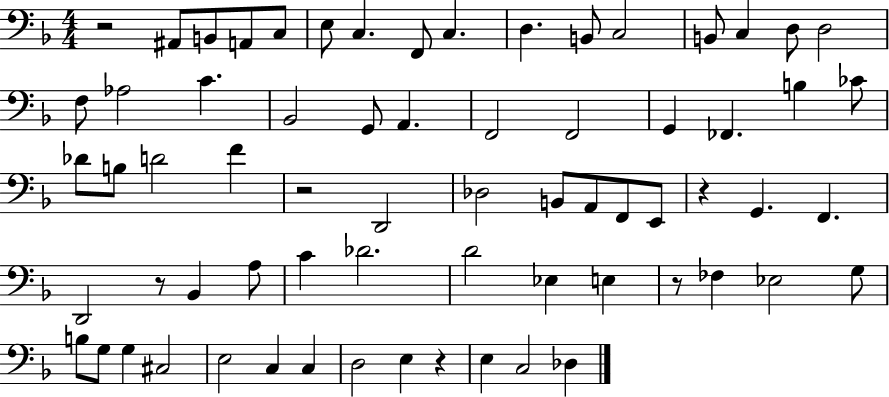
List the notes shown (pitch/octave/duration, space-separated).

R/h A#2/e B2/e A2/e C3/e E3/e C3/q. F2/e C3/q. D3/q. B2/e C3/h B2/e C3/q D3/e D3/h F3/e Ab3/h C4/q. Bb2/h G2/e A2/q. F2/h F2/h G2/q Fb2/q. B3/q Cb4/e Db4/e B3/e D4/h F4/q R/h D2/h Db3/h B2/e A2/e F2/e E2/e R/q G2/q. F2/q. D2/h R/e Bb2/q A3/e C4/q Db4/h. D4/h Eb3/q E3/q R/e Fb3/q Eb3/h G3/e B3/e G3/e G3/q C#3/h E3/h C3/q C3/q D3/h E3/q R/q E3/q C3/h Db3/q